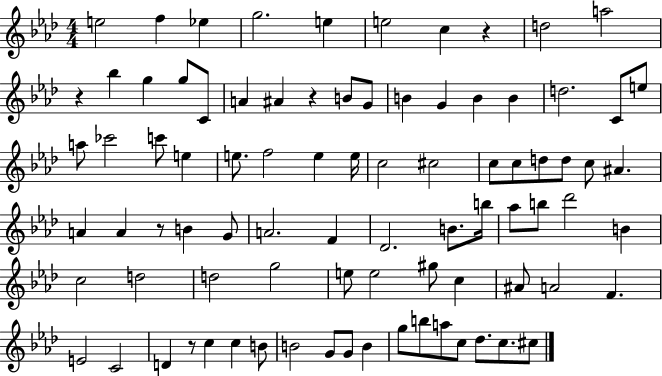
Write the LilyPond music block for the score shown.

{
  \clef treble
  \numericTimeSignature
  \time 4/4
  \key aes \major
  e''2 f''4 ees''4 | g''2. e''4 | e''2 c''4 r4 | d''2 a''2 | \break r4 bes''4 g''4 g''8 c'8 | a'4 ais'4 r4 b'8 g'8 | b'4 g'4 b'4 b'4 | d''2. c'8 e''8 | \break a''8 ces'''2 c'''8 e''4 | e''8. f''2 e''4 e''16 | c''2 cis''2 | c''8 c''8 d''8 d''8 c''8 ais'4. | \break a'4 a'4 r8 b'4 g'8 | a'2. f'4 | des'2. b'8. b''16 | aes''8 b''8 des'''2 b'4 | \break c''2 d''2 | d''2 g''2 | e''8 e''2 gis''8 c''4 | ais'8 a'2 f'4. | \break e'2 c'2 | d'4 r8 c''4 c''4 b'8 | b'2 g'8 g'8 b'4 | g''8 b''8 a''8 c''8 des''8. c''8. cis''8 | \break \bar "|."
}